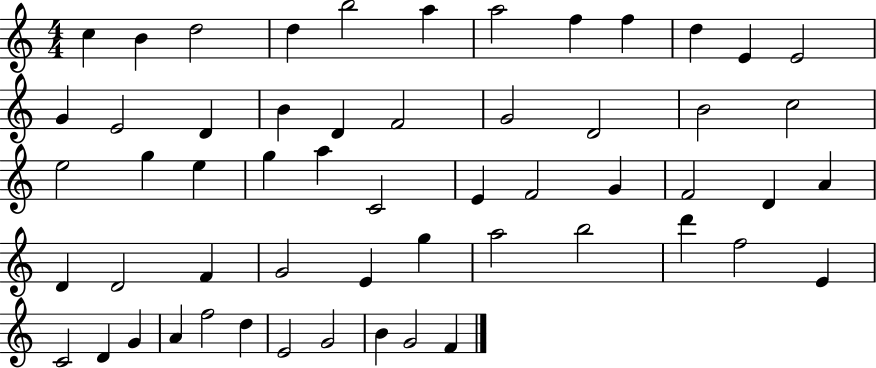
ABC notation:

X:1
T:
M:4/4
L:1/8
K:C
c2 B2 d4 | d2 b4 a2 | a4 f2 f2 | d2 E2 E4 |
G2 E4 D2 | B2 D2 F4 | G4 D4 | B4 c4 |
e4 g2 e2 | g2 a2 C4 | E2 F4 G2 | F4 D2 A2 |
D2 D4 F2 | G4 E2 g2 | a4 b4 | d'2 f4 E2 |
C4 D2 G2 | A2 f4 d2 | E4 G4 | B2 G4 F2 |]